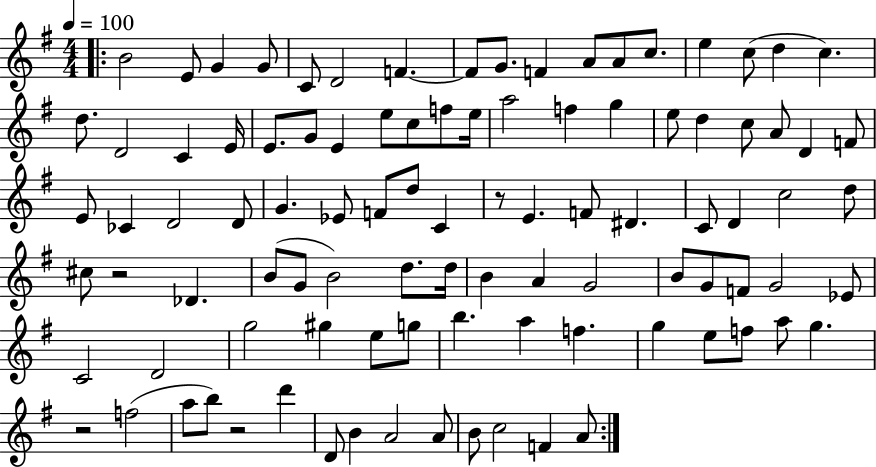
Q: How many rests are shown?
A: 4